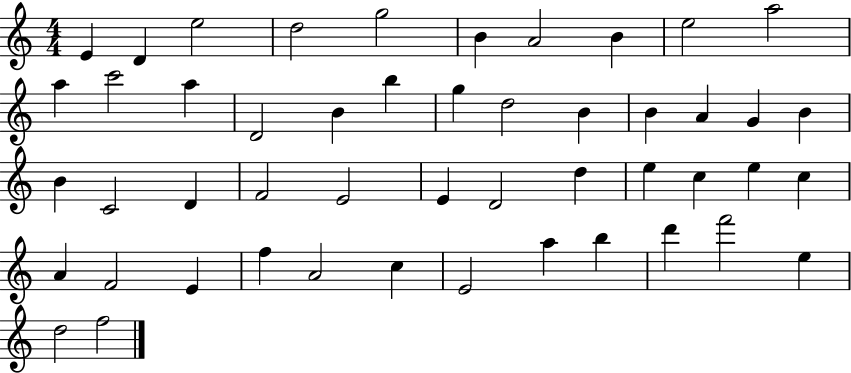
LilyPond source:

{
  \clef treble
  \numericTimeSignature
  \time 4/4
  \key c \major
  e'4 d'4 e''2 | d''2 g''2 | b'4 a'2 b'4 | e''2 a''2 | \break a''4 c'''2 a''4 | d'2 b'4 b''4 | g''4 d''2 b'4 | b'4 a'4 g'4 b'4 | \break b'4 c'2 d'4 | f'2 e'2 | e'4 d'2 d''4 | e''4 c''4 e''4 c''4 | \break a'4 f'2 e'4 | f''4 a'2 c''4 | e'2 a''4 b''4 | d'''4 f'''2 e''4 | \break d''2 f''2 | \bar "|."
}